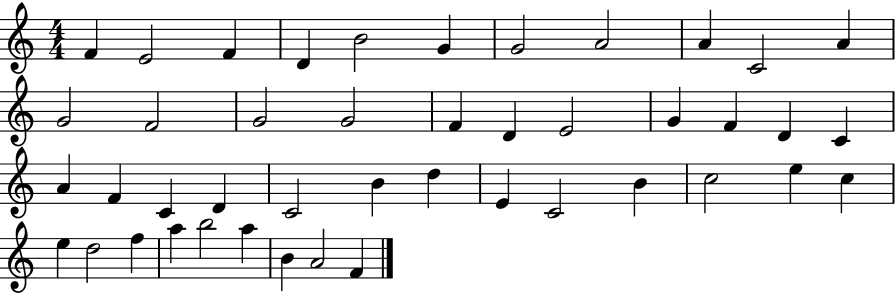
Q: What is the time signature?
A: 4/4